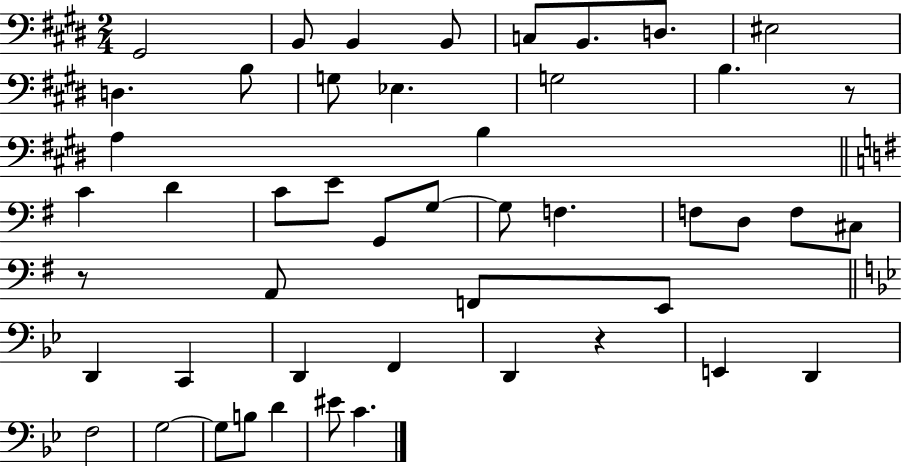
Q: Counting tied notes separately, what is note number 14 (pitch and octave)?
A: B3